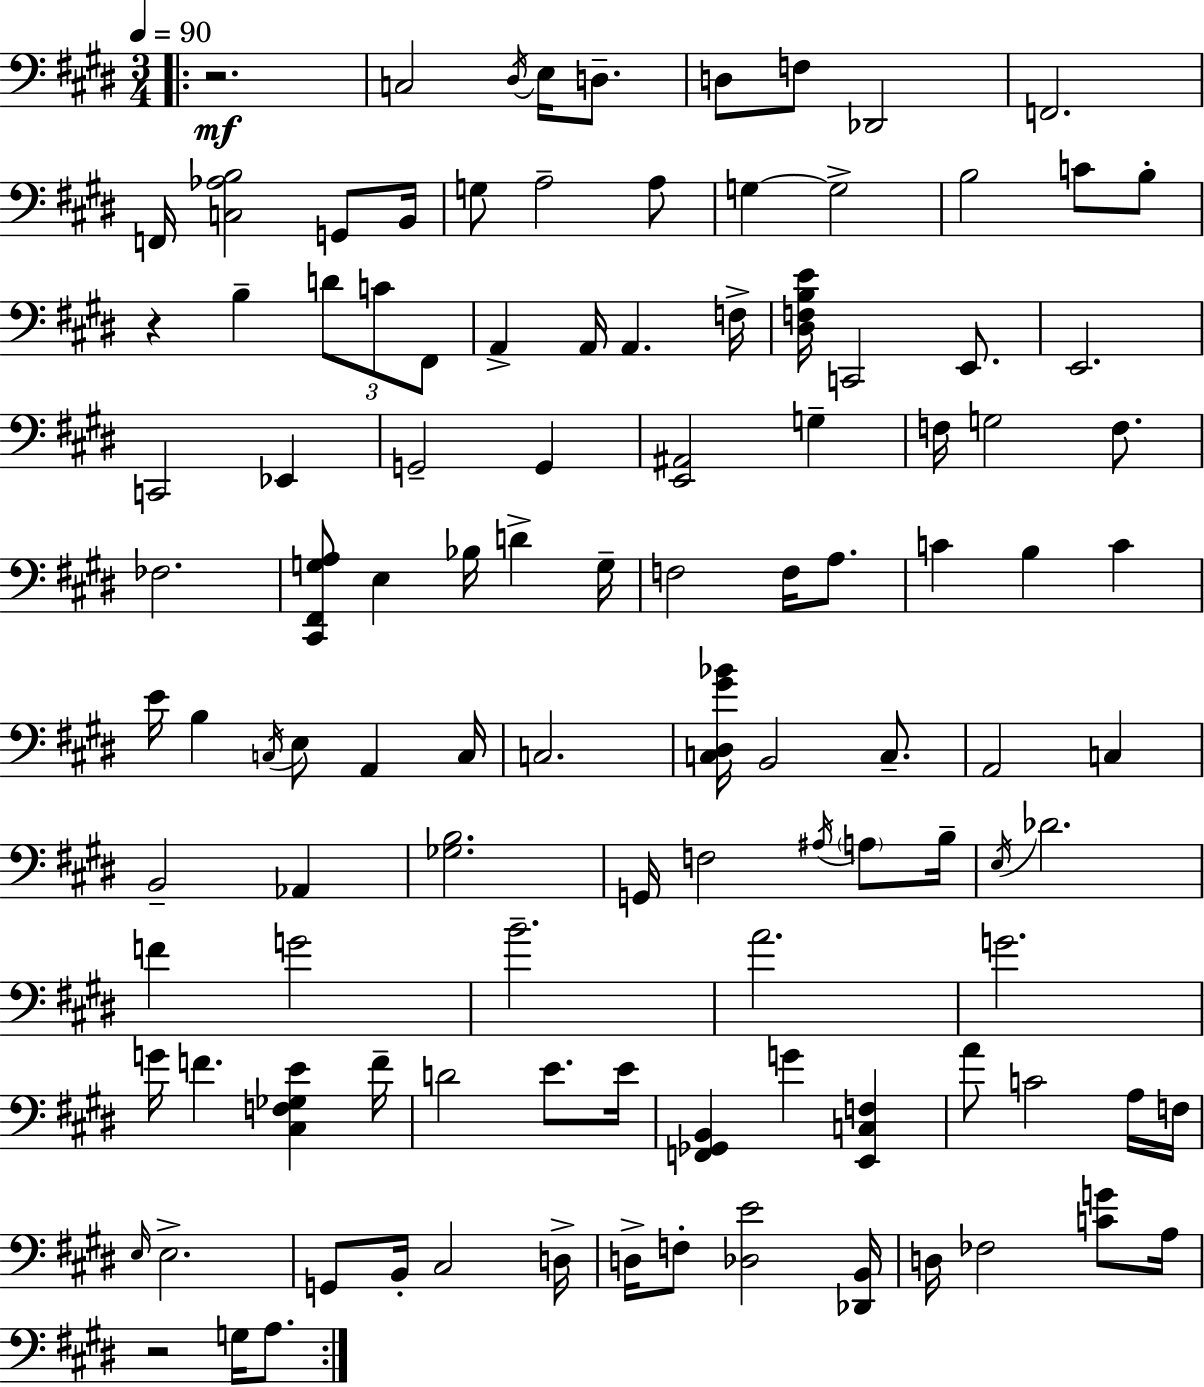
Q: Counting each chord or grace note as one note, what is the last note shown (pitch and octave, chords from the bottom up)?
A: A3